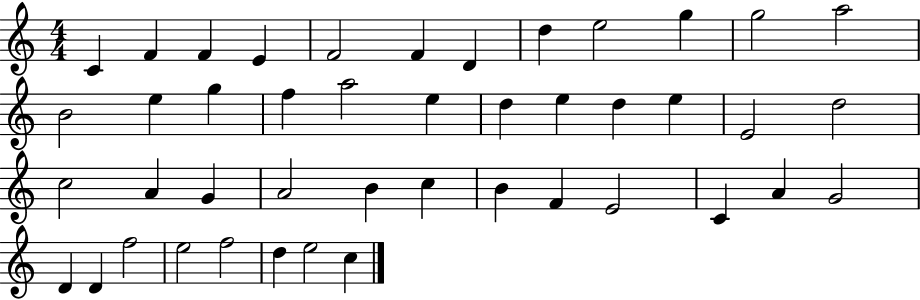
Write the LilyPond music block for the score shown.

{
  \clef treble
  \numericTimeSignature
  \time 4/4
  \key c \major
  c'4 f'4 f'4 e'4 | f'2 f'4 d'4 | d''4 e''2 g''4 | g''2 a''2 | \break b'2 e''4 g''4 | f''4 a''2 e''4 | d''4 e''4 d''4 e''4 | e'2 d''2 | \break c''2 a'4 g'4 | a'2 b'4 c''4 | b'4 f'4 e'2 | c'4 a'4 g'2 | \break d'4 d'4 f''2 | e''2 f''2 | d''4 e''2 c''4 | \bar "|."
}